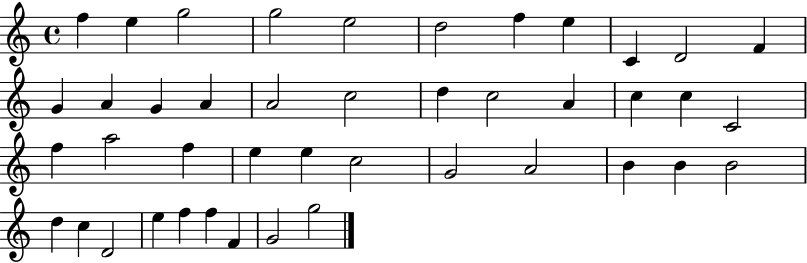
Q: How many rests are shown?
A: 0